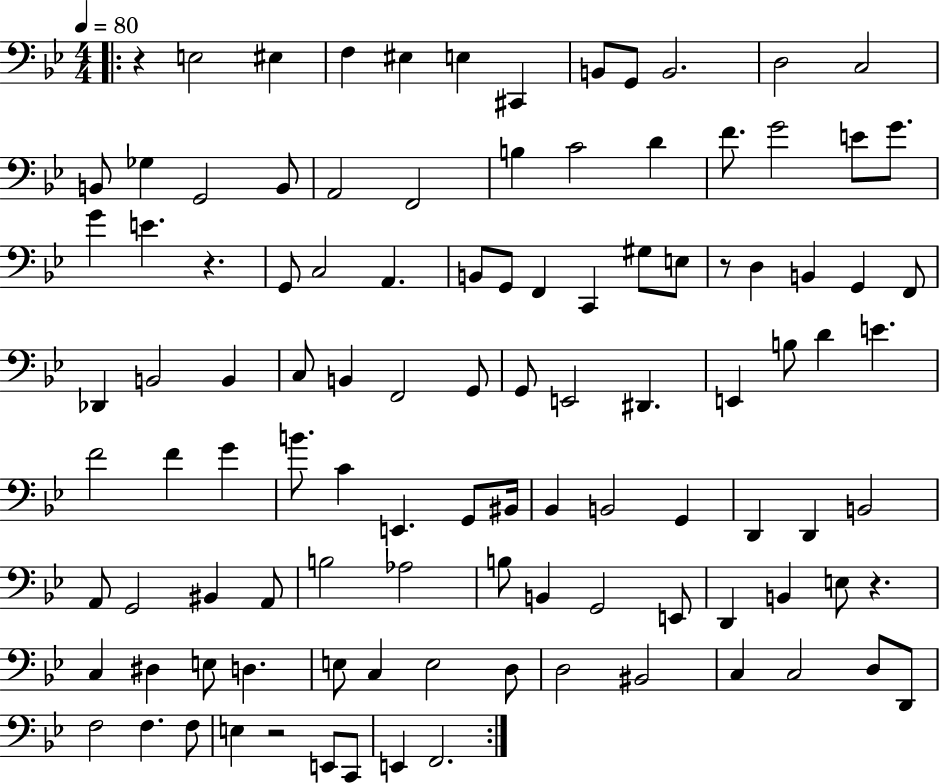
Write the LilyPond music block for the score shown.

{
  \clef bass
  \numericTimeSignature
  \time 4/4
  \key bes \major
  \tempo 4 = 80
  \repeat volta 2 { \bar ".|:" r4 e2 eis4 | f4 eis4 e4 cis,4 | b,8 g,8 b,2. | d2 c2 | \break b,8 ges4 g,2 b,8 | a,2 f,2 | b4 c'2 d'4 | f'8. g'2 e'8 g'8. | \break g'4 e'4. r4. | g,8 c2 a,4. | b,8 g,8 f,4 c,4 gis8 e8 | r8 d4 b,4 g,4 f,8 | \break des,4 b,2 b,4 | c8 b,4 f,2 g,8 | g,8 e,2 dis,4. | e,4 b8 d'4 e'4. | \break f'2 f'4 g'4 | b'8. c'4 e,4. g,8 bis,16 | bes,4 b,2 g,4 | d,4 d,4 b,2 | \break a,8 g,2 bis,4 a,8 | b2 aes2 | b8 b,4 g,2 e,8 | d,4 b,4 e8 r4. | \break c4 dis4 e8 d4. | e8 c4 e2 d8 | d2 bis,2 | c4 c2 d8 d,8 | \break f2 f4. f8 | e4 r2 e,8 c,8 | e,4 f,2. | }
}